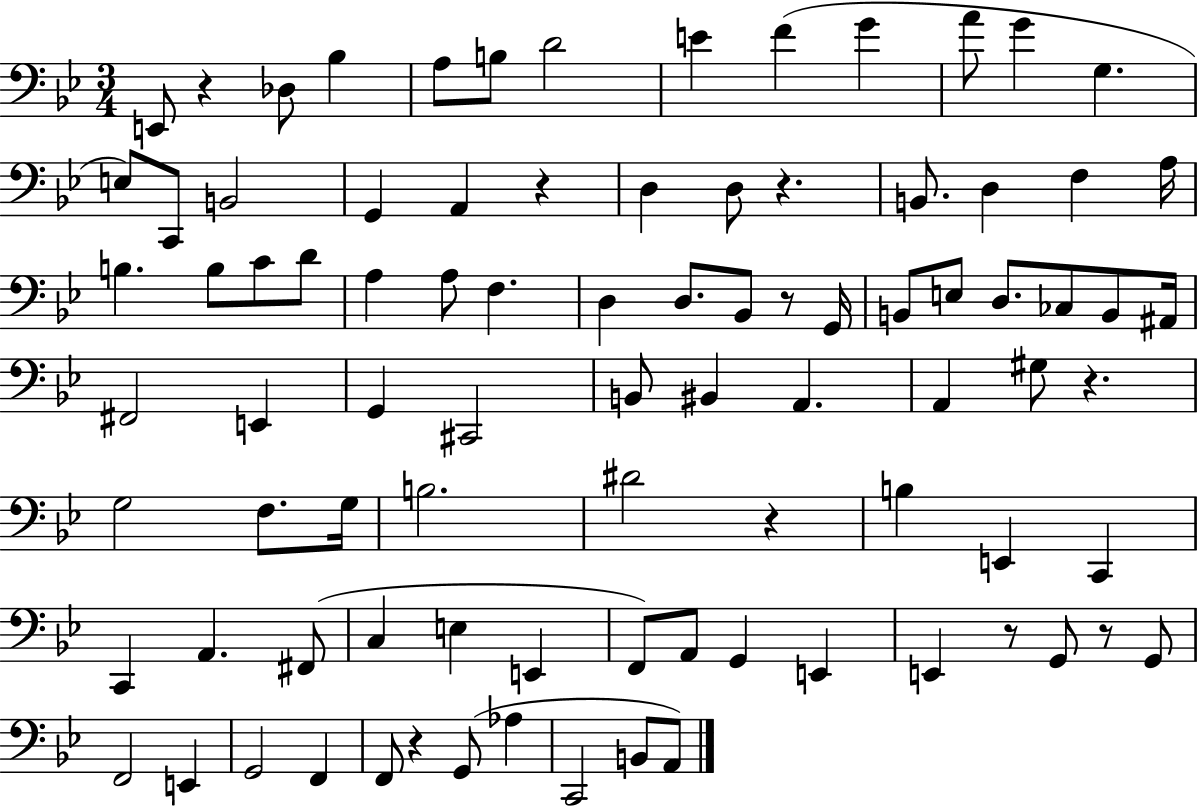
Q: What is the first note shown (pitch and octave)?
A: E2